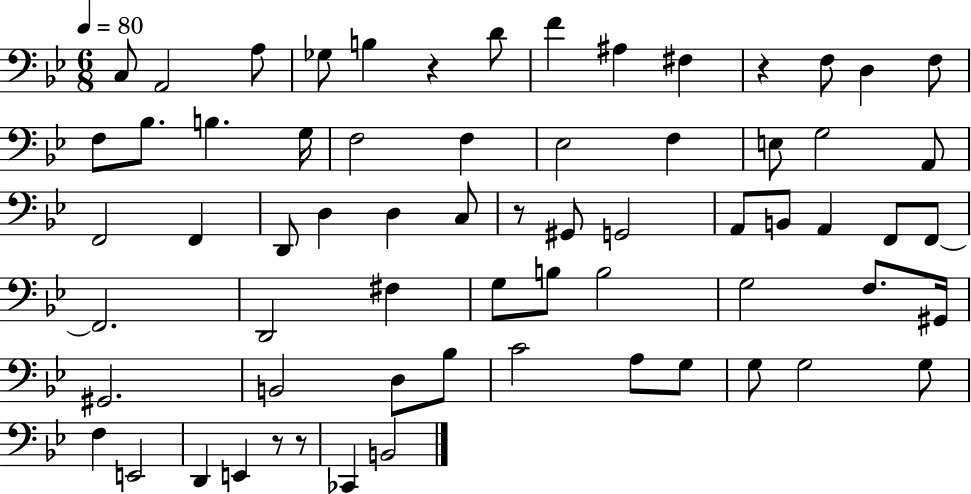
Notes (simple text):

C3/e A2/h A3/e Gb3/e B3/q R/q D4/e F4/q A#3/q F#3/q R/q F3/e D3/q F3/e F3/e Bb3/e. B3/q. G3/s F3/h F3/q Eb3/h F3/q E3/e G3/h A2/e F2/h F2/q D2/e D3/q D3/q C3/e R/e G#2/e G2/h A2/e B2/e A2/q F2/e F2/e F2/h. D2/h F#3/q G3/e B3/e B3/h G3/h F3/e. G#2/s G#2/h. B2/h D3/e Bb3/e C4/h A3/e G3/e G3/e G3/h G3/e F3/q E2/h D2/q E2/q R/e R/e Cb2/q B2/h